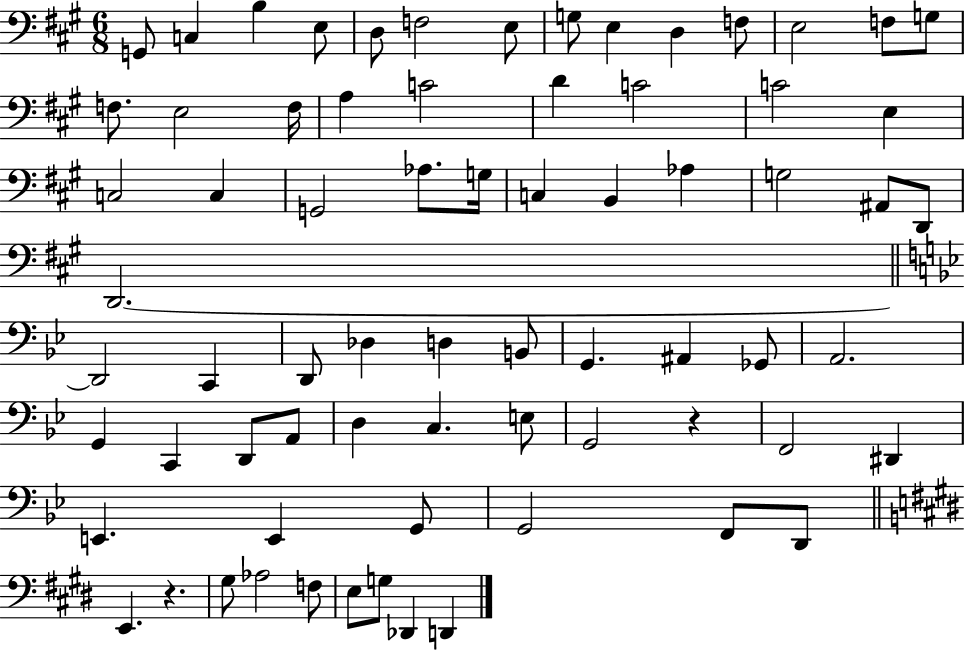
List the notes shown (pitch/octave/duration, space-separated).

G2/e C3/q B3/q E3/e D3/e F3/h E3/e G3/e E3/q D3/q F3/e E3/h F3/e G3/e F3/e. E3/h F3/s A3/q C4/h D4/q C4/h C4/h E3/q C3/h C3/q G2/h Ab3/e. G3/s C3/q B2/q Ab3/q G3/h A#2/e D2/e D2/h. D2/h C2/q D2/e Db3/q D3/q B2/e G2/q. A#2/q Gb2/e A2/h. G2/q C2/q D2/e A2/e D3/q C3/q. E3/e G2/h R/q F2/h D#2/q E2/q. E2/q G2/e G2/h F2/e D2/e E2/q. R/q. G#3/e Ab3/h F3/e E3/e G3/e Db2/q D2/q